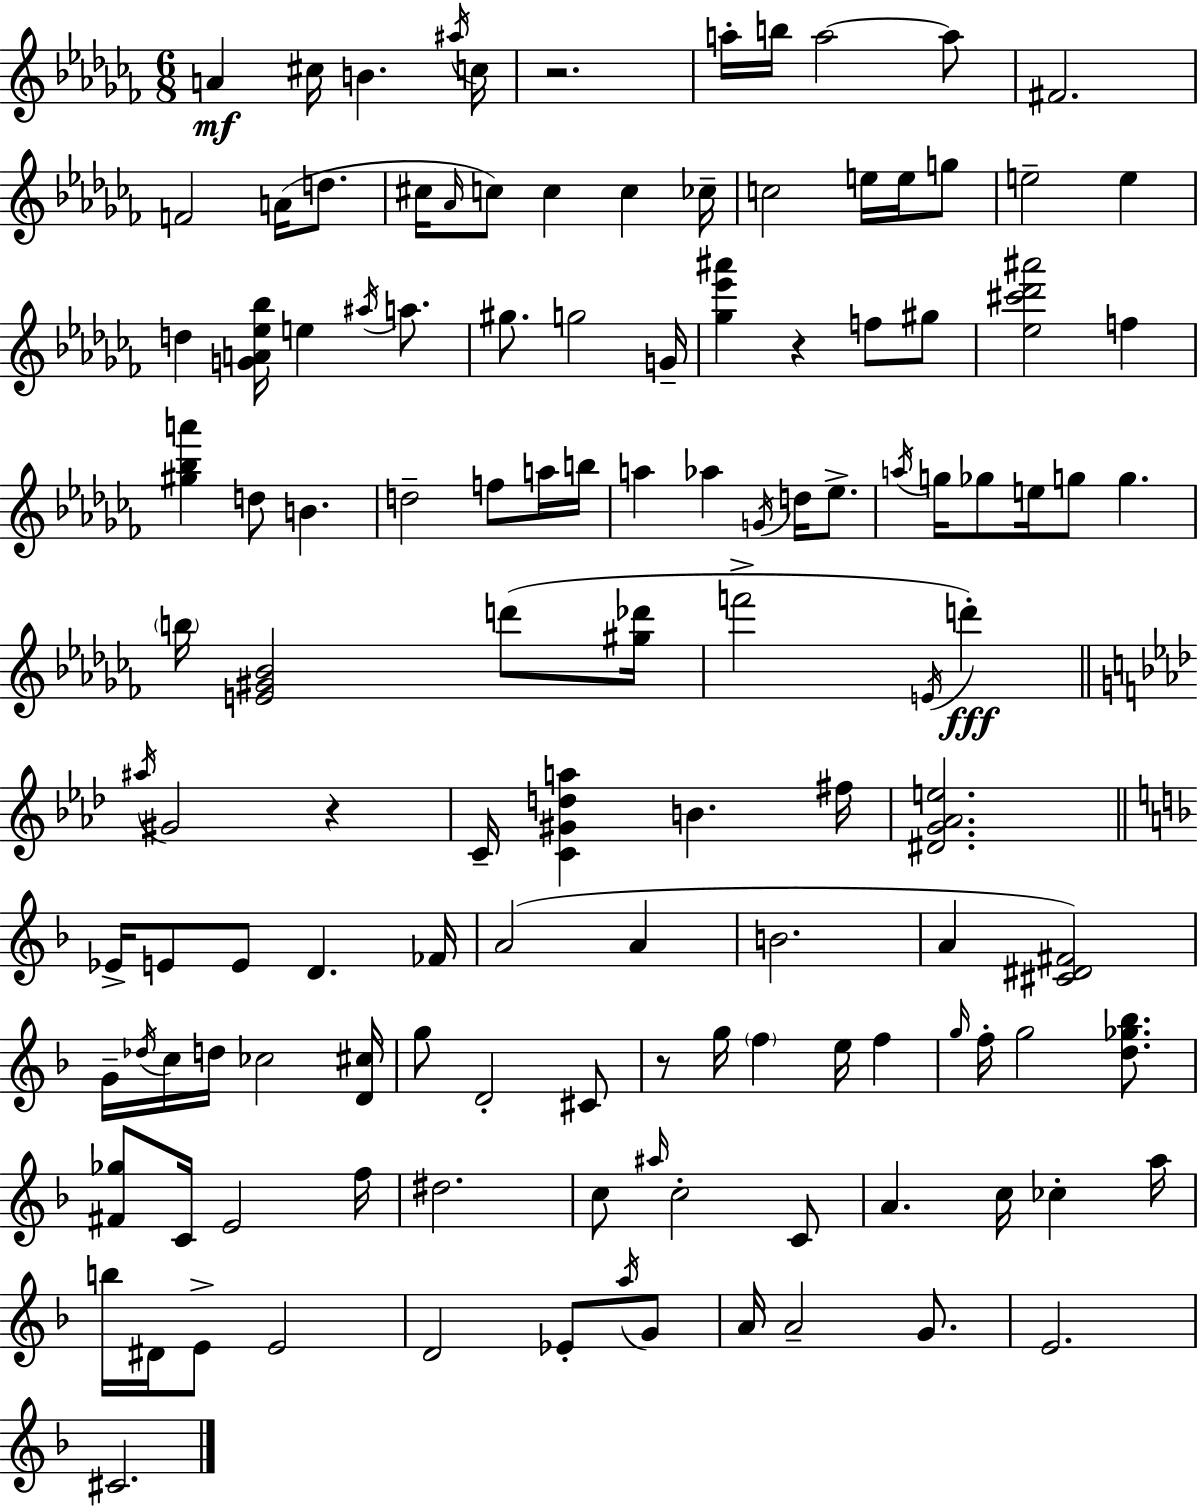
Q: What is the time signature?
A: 6/8